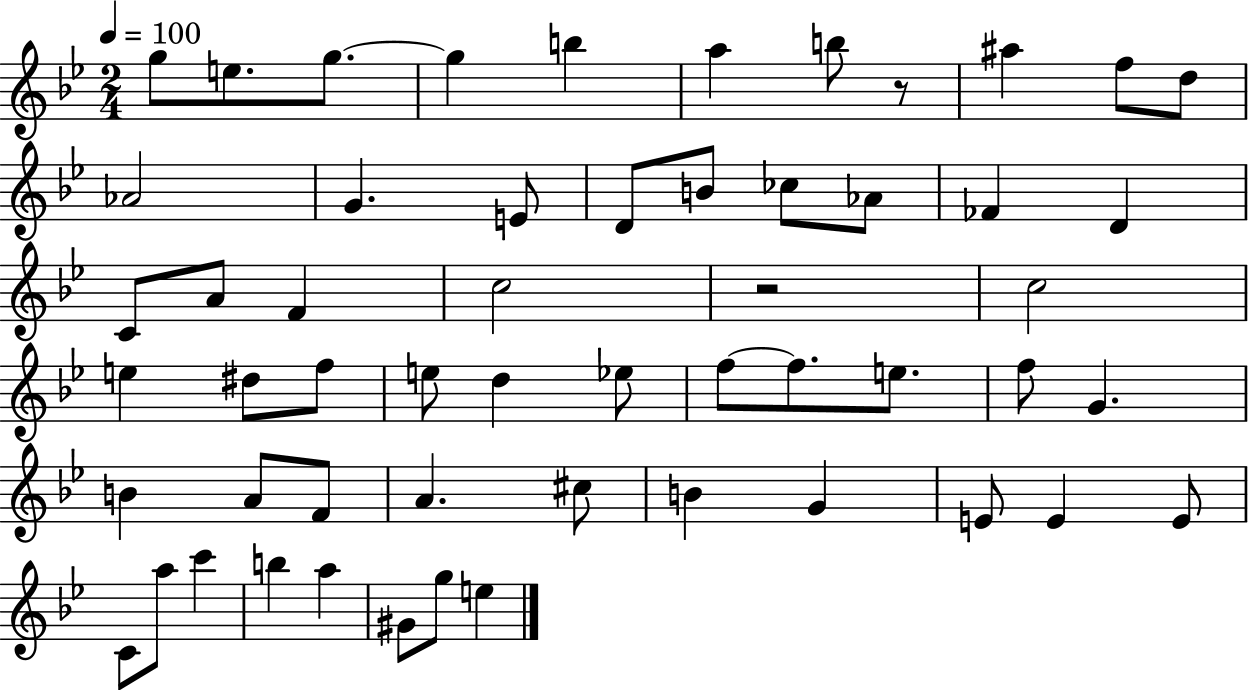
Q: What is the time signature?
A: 2/4